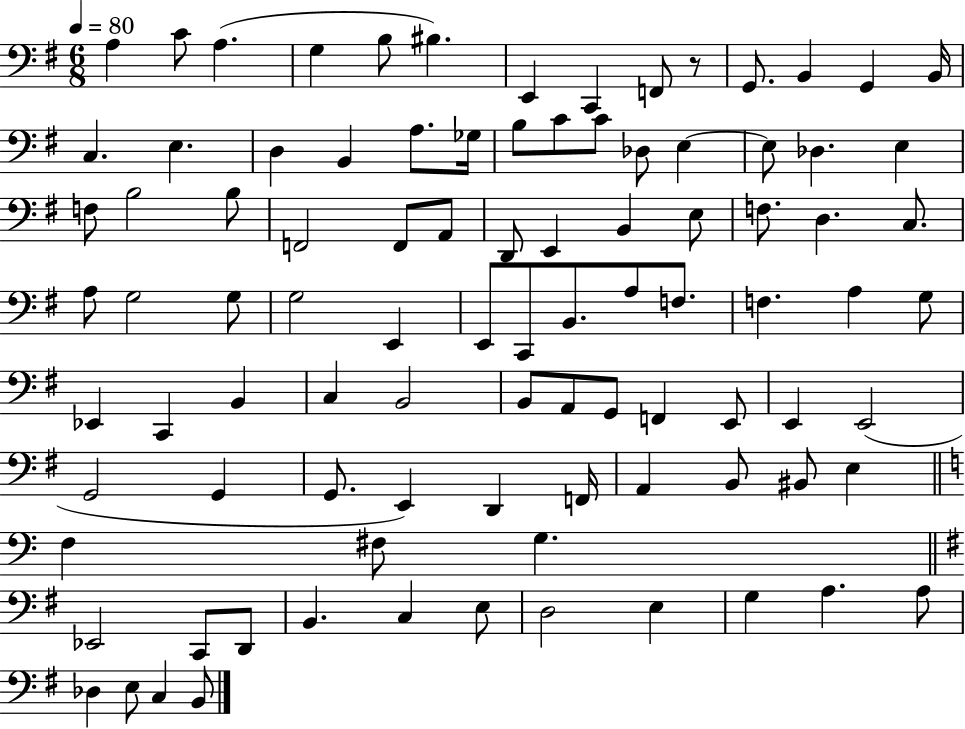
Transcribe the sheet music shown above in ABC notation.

X:1
T:
M:6/8
L:1/8
Q:1/4=80
K:G clef=bass
A,2 C (A,3 | G,2 B, ^B,3) | E,,2 C,,2 =F,, z | G,,3/2 B,,2 G,,2 B,,/2 |
C,3 E,3 | D,2 B,,2 A,3/2 _G,/2 | B, C C _D, E,2- | E, _D,3 E,2 |
=F, B,4 B, | =F,,4 =F,, A,, | D,, E,,2 B,,2 E, | =F,3/2 D,3 C,3/2 |
A, G,4 G, | G,4 E,,2 | E,, C,, B,,3/2 A, =F,3/2 | =F,3 A,2 G, |
_E,,2 C,,2 B,,2 | C,2 B,,4 | B,, A,, G,, =F,,2 E,, | E,,2 (E,,4 |
G,,4 G,,2 | G,,3/2 E,,2) D,,2 =F,,/2 | A,,2 B,, ^B,, E,2 ||
K:Am clef=bass
F,2 ^F, G,3 ||
K:Em clef=bass
_E,,4 C,, D,, | B,,3 C,2 E, | D,4 E,2 | G,2 A,3 A, |
_D,2 E, C,2 B,, |]